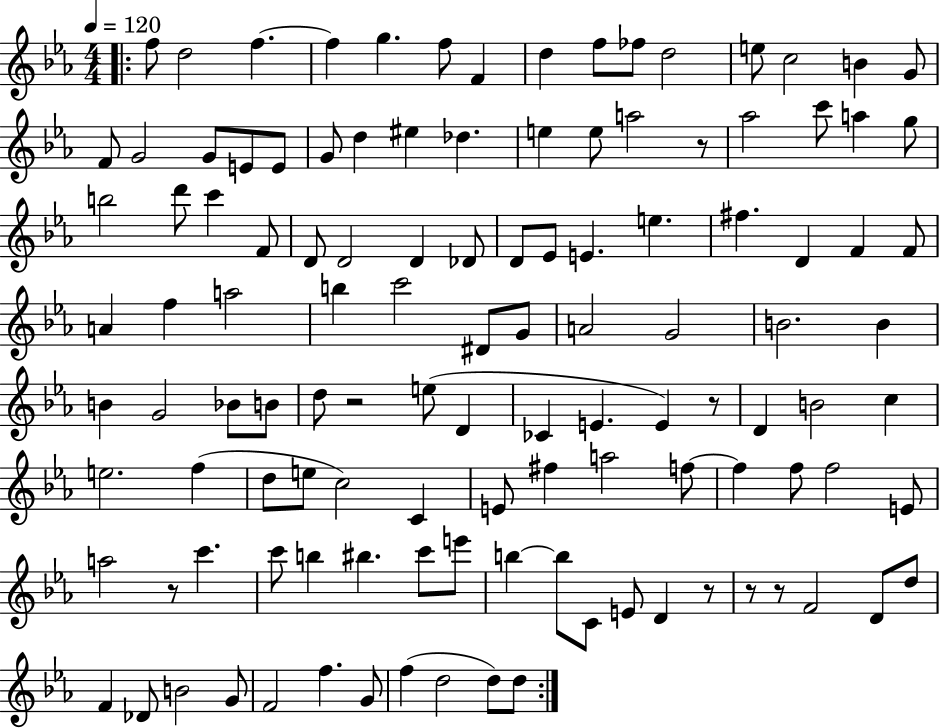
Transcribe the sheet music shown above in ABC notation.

X:1
T:
M:4/4
L:1/8
Q:1/4=120
K:Eb
|: f d4 f3- | f2 g3 f F2 | d2 f _f d4 | =e c4 =B2 G |
F G4 G =E =E | G d2 ^e2 _d3 | =e2 =e =a4 z | a4 c' =a2 g |
=b4 d' c'2 F | D D4 D2 _D | D E =E3 =e3 | ^f3 D2 =F2 =F |
=A2 f2 =a4 | =b2 c'4 ^D G | =A4 G4 | =B6 =B2 |
=B2 G4 _B =B | d z4 (=e D2 | _C2 =E3 =E2) z | D2 =B4 c2 |
=e6 (f2 | d =e c4) C2 | =E ^f2 =a4 =f- | f2 f f4 =E |
=a4 z c'3 | c' =b2 ^b3 c' =e' | =b2- =b C =E D2 z | z z F4 D d |
F2 _D =B4 G | F4 f3 G | (f2 d4 d) d :|